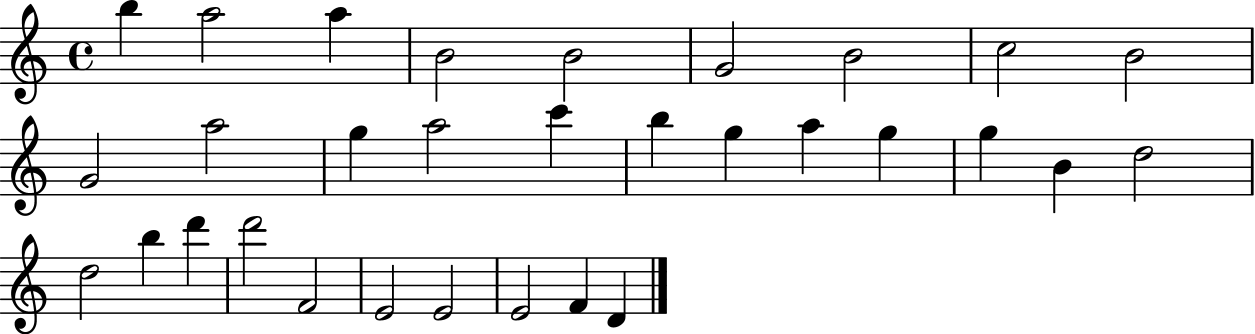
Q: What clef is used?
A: treble